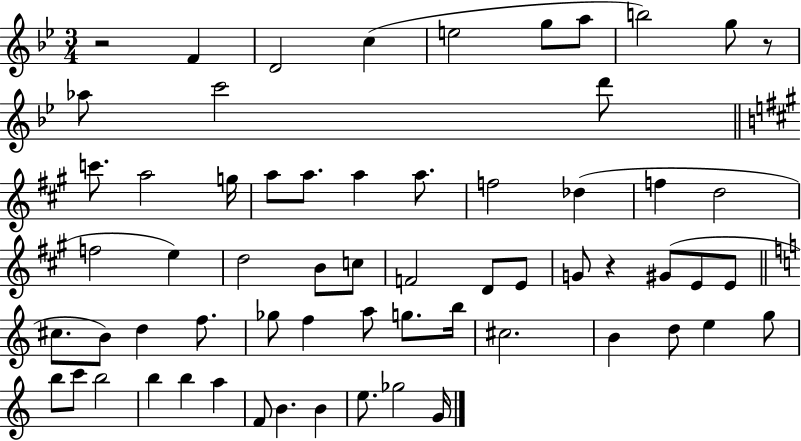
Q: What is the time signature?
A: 3/4